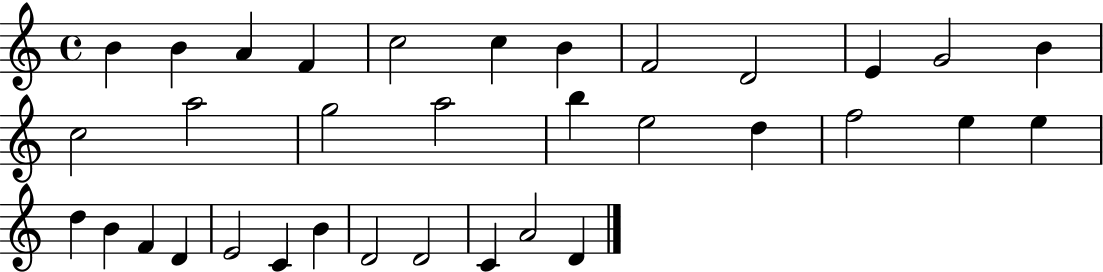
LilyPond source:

{
  \clef treble
  \time 4/4
  \defaultTimeSignature
  \key c \major
  b'4 b'4 a'4 f'4 | c''2 c''4 b'4 | f'2 d'2 | e'4 g'2 b'4 | \break c''2 a''2 | g''2 a''2 | b''4 e''2 d''4 | f''2 e''4 e''4 | \break d''4 b'4 f'4 d'4 | e'2 c'4 b'4 | d'2 d'2 | c'4 a'2 d'4 | \break \bar "|."
}